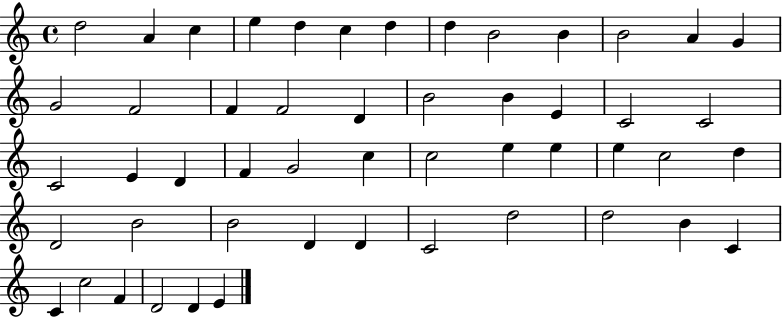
D5/h A4/q C5/q E5/q D5/q C5/q D5/q D5/q B4/h B4/q B4/h A4/q G4/q G4/h F4/h F4/q F4/h D4/q B4/h B4/q E4/q C4/h C4/h C4/h E4/q D4/q F4/q G4/h C5/q C5/h E5/q E5/q E5/q C5/h D5/q D4/h B4/h B4/h D4/q D4/q C4/h D5/h D5/h B4/q C4/q C4/q C5/h F4/q D4/h D4/q E4/q